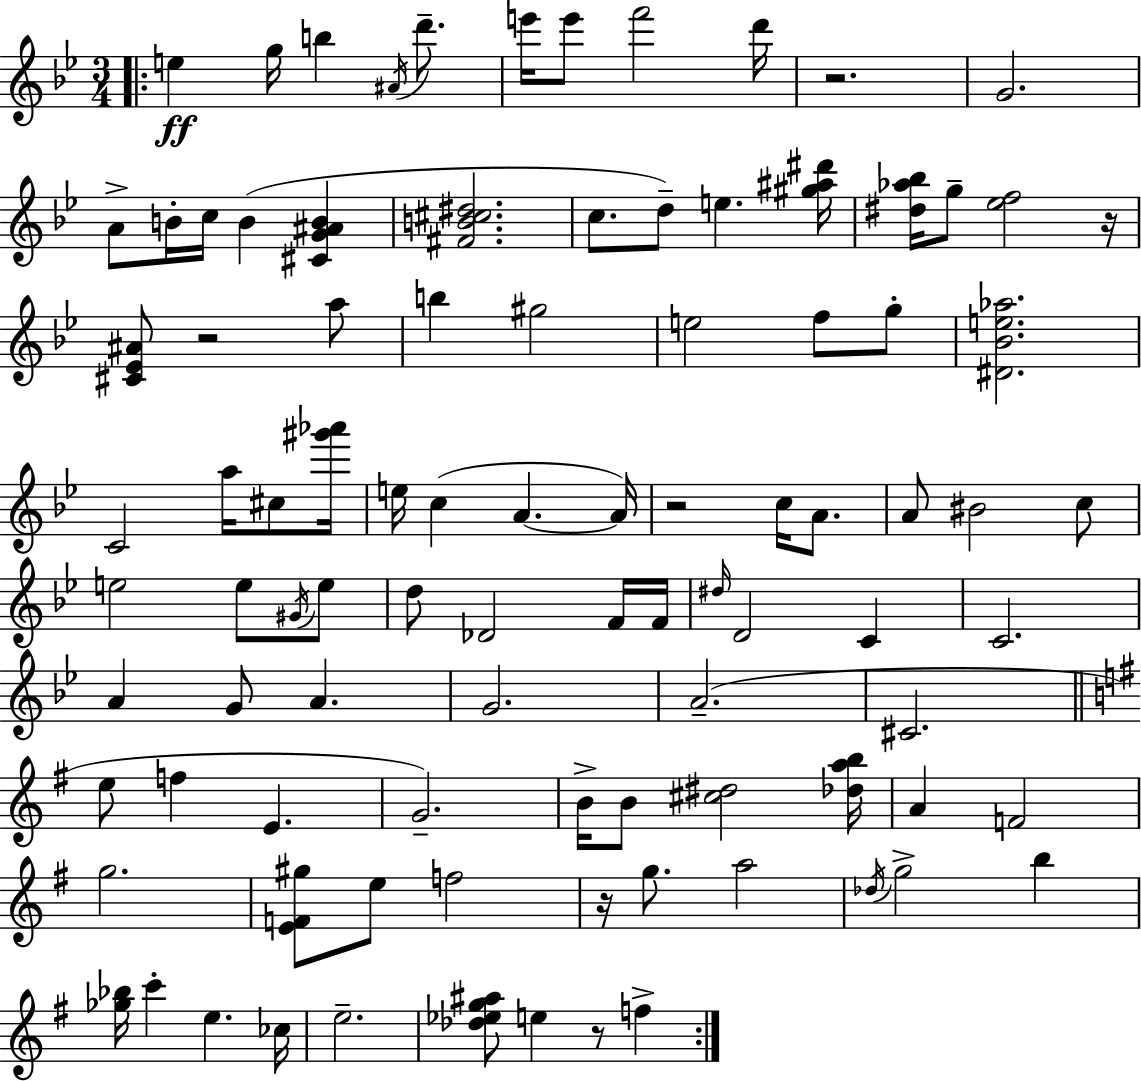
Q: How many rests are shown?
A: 6